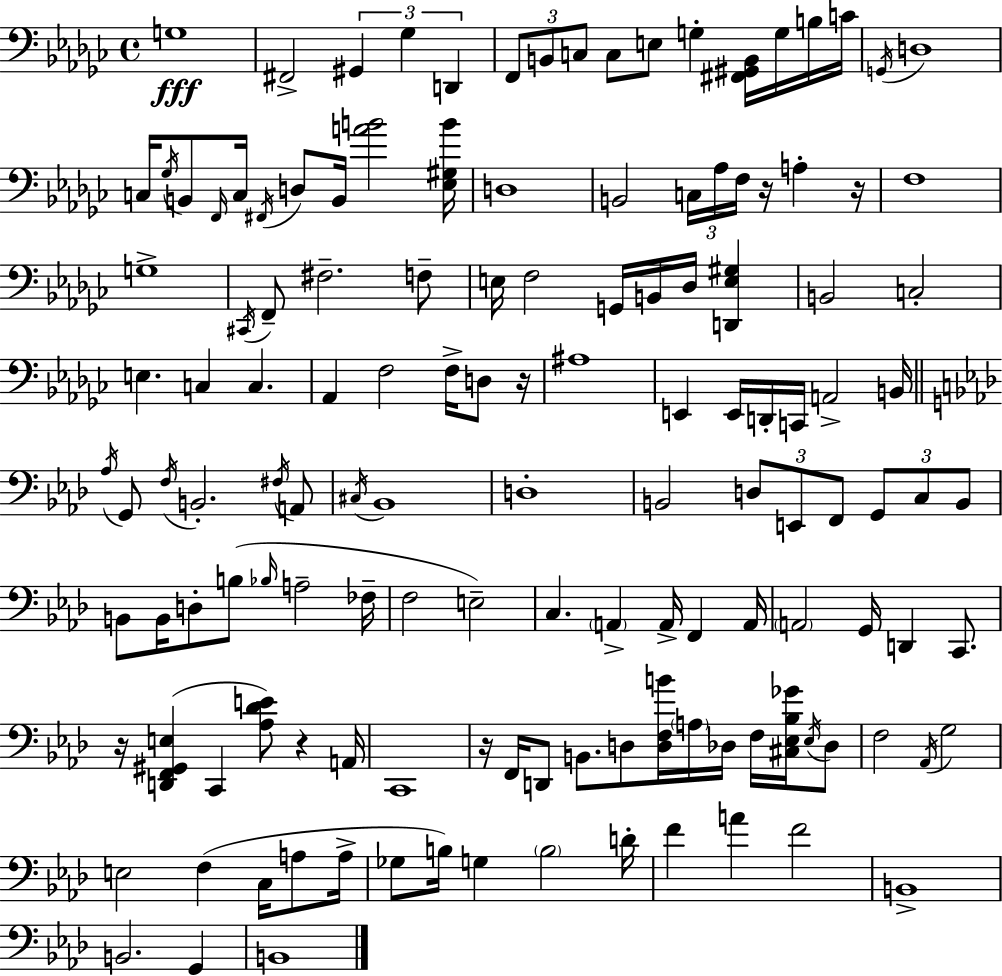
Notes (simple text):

G3/w F#2/h 3(G#2/q Gb3/q D2/q) 3(F2/e B2/e C3/e) C3/e E3/e G3/q [F#2,G#2,B2]/s G3/s B3/s C4/s {G2/s} D3/w C3/s {Gb3/s} B2/e {F2/s} C3/s {F#2/s} D3/e B2/s [A4,B4]/h [Eb3,G#3,B4]/s D3/w B2/h 3(C3/s Ab3/s F3/s) R/s A3/q R/s F3/w G3/w {C#2/s} F2/e F#3/h. F3/e E3/s F3/h G2/s B2/s Db3/s [D2,E3,G#3]/q B2/h C3/h E3/q. C3/q C3/q. Ab2/q F3/h F3/s D3/e R/s A#3/w E2/q E2/s D2/s C2/s A2/h B2/s {Ab3/s} G2/e {F3/s} B2/h. {F#3/s} A2/e {C#3/s} Bb2/w D3/w B2/h 3(D3/e E2/e F2/e) 3(G2/e C3/e B2/e) B2/e B2/s D3/e B3/e {Bb3/s} A3/h Fb3/s F3/h E3/h C3/q. A2/q A2/s F2/q A2/s A2/h G2/s D2/q C2/e. R/s [D2,F2,G#2,E3]/q C2/q [Ab3,Db4,E4]/e R/q A2/s C2/w R/s F2/s D2/e B2/e. D3/e [D3,F3,B4]/s A3/s Db3/s F3/s [C#3,Eb3,Bb3,Gb4]/s {Eb3/s} Db3/e F3/h {Ab2/s} G3/h E3/h F3/q C3/s A3/e A3/s Gb3/e B3/s G3/q B3/h D4/s F4/q A4/q F4/h B2/w B2/h. G2/q B2/w